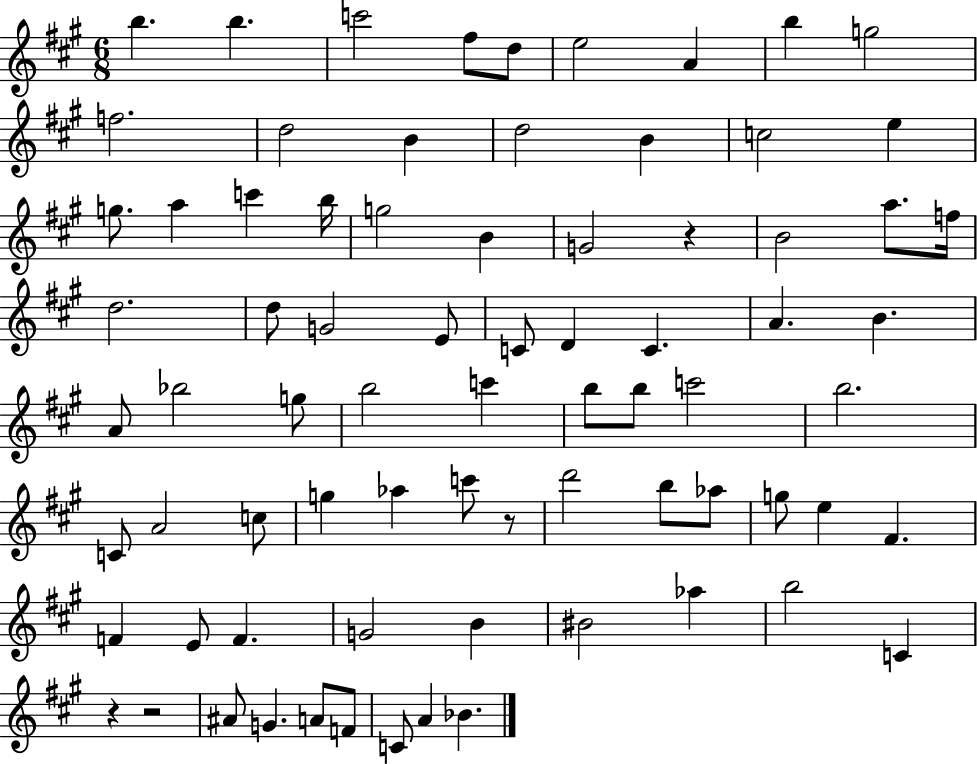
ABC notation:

X:1
T:
M:6/8
L:1/8
K:A
b3 b3 | =c'4 f d | e4 A2 | b2 =g4 |
=f6 | d4 B2 | d4 B2 | =c4 e2 |
=g3/2 a2 =c'2 b/2 | =g4 B2 | =G4 z2 | B4 a3/2 =f/2 |
d6 | d =G4 E | =C D2 =C3 | A3 B3 |
A _b4 =g | b4 =c'2 | b b =c'4 | b6 |
=C A4 =c | =g2 _a2 =c' z | d'4 b _a | =g e2 F3 |
=F2 E =F3 | =G4 B2 | ^B4 _a2 | b4 =C2 |
z2 z4 | ^A =G3 =A =F | =C A2 _B3 |]